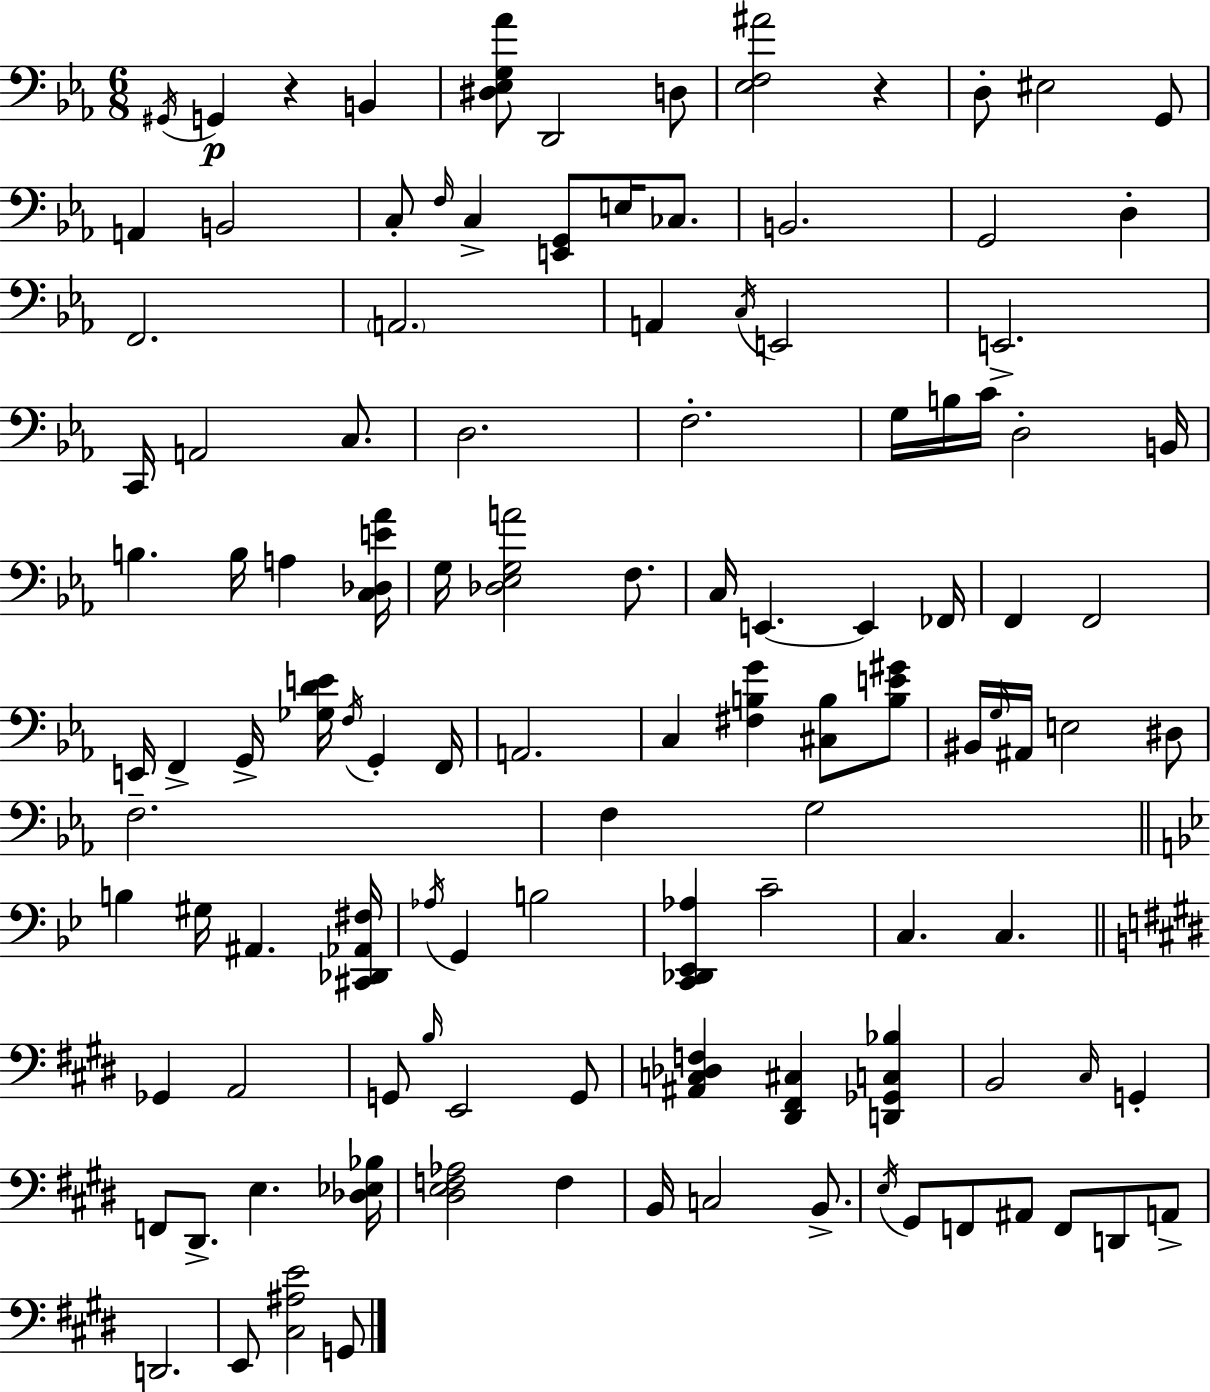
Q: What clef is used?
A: bass